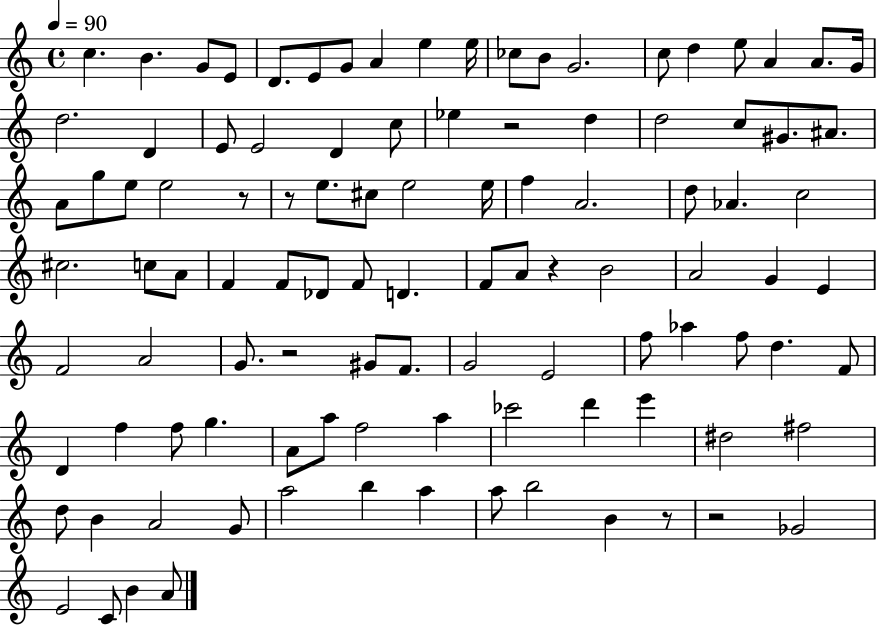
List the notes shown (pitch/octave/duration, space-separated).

C5/q. B4/q. G4/e E4/e D4/e. E4/e G4/e A4/q E5/q E5/s Cb5/e B4/e G4/h. C5/e D5/q E5/e A4/q A4/e. G4/s D5/h. D4/q E4/e E4/h D4/q C5/e Eb5/q R/h D5/q D5/h C5/e G#4/e. A#4/e. A4/e G5/e E5/e E5/h R/e R/e E5/e. C#5/e E5/h E5/s F5/q A4/h. D5/e Ab4/q. C5/h C#5/h. C5/e A4/e F4/q F4/e Db4/e F4/e D4/q. F4/e A4/e R/q B4/h A4/h G4/q E4/q F4/h A4/h G4/e. R/h G#4/e F4/e. G4/h E4/h F5/e Ab5/q F5/e D5/q. F4/e D4/q F5/q F5/e G5/q. A4/e A5/e F5/h A5/q Cb6/h D6/q E6/q D#5/h F#5/h D5/e B4/q A4/h G4/e A5/h B5/q A5/q A5/e B5/h B4/q R/e R/h Gb4/h E4/h C4/e B4/q A4/e